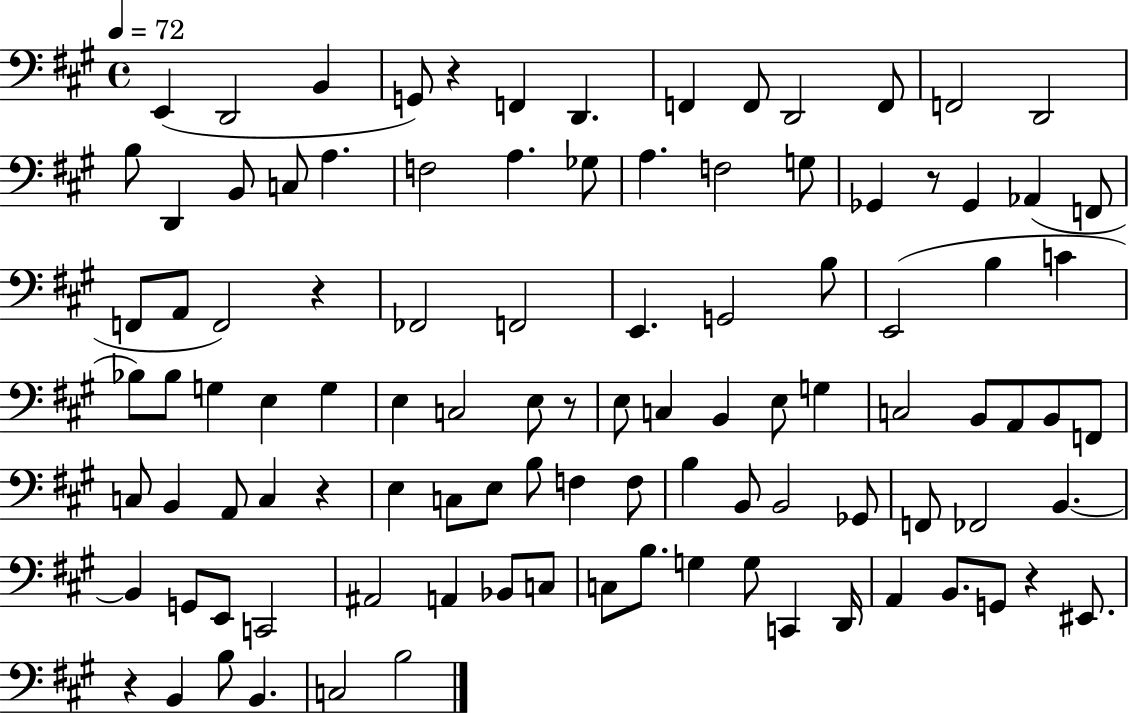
{
  \clef bass
  \time 4/4
  \defaultTimeSignature
  \key a \major
  \tempo 4 = 72
  e,4( d,2 b,4 | g,8) r4 f,4 d,4. | f,4 f,8 d,2 f,8 | f,2 d,2 | \break b8 d,4 b,8 c8 a4. | f2 a4. ges8 | a4. f2 g8 | ges,4 r8 ges,4 aes,4( f,8 | \break f,8 a,8 f,2) r4 | fes,2 f,2 | e,4. g,2 b8 | e,2( b4 c'4 | \break bes8) bes8 g4 e4 g4 | e4 c2 e8 r8 | e8 c4 b,4 e8 g4 | c2 b,8 a,8 b,8 f,8 | \break c8 b,4 a,8 c4 r4 | e4 c8 e8 b8 f4 f8 | b4 b,8 b,2 ges,8 | f,8 fes,2 b,4.~ | \break b,4 g,8 e,8 c,2 | ais,2 a,4 bes,8 c8 | c8 b8. g4 g8 c,4 d,16 | a,4 b,8. g,8 r4 eis,8. | \break r4 b,4 b8 b,4. | c2 b2 | \bar "|."
}